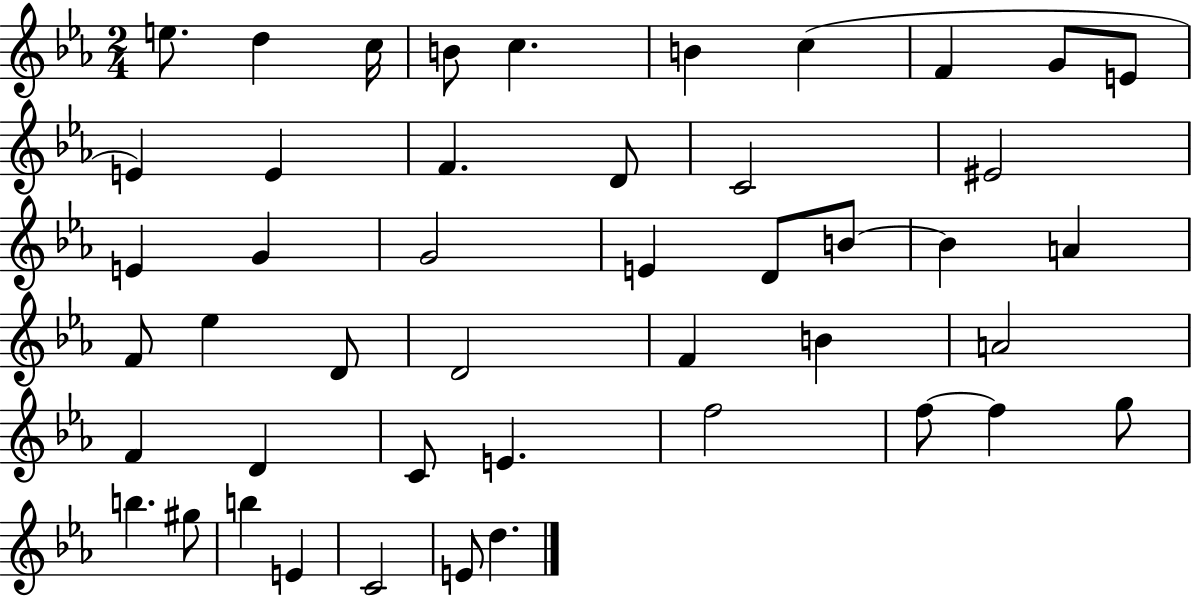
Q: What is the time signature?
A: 2/4